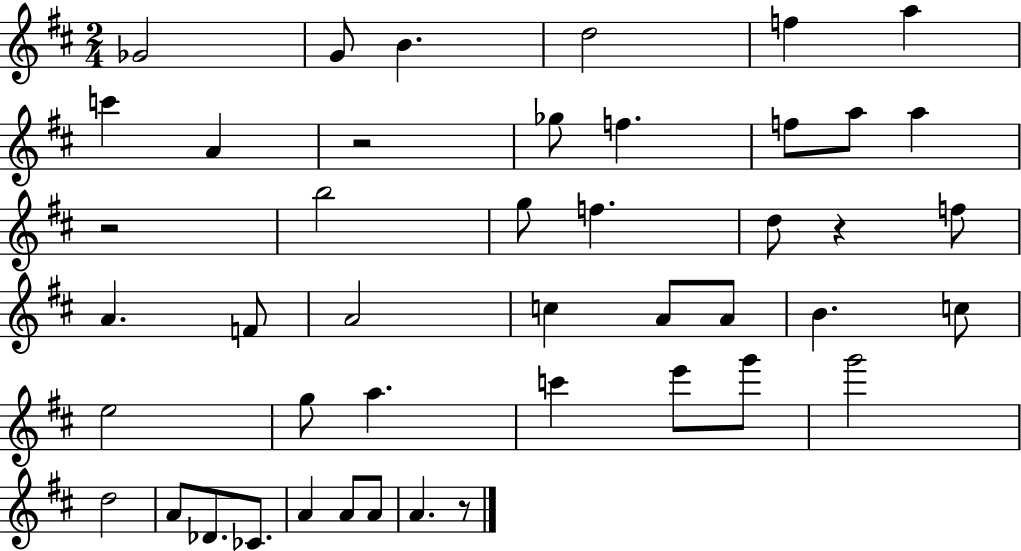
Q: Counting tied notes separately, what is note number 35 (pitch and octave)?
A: A4